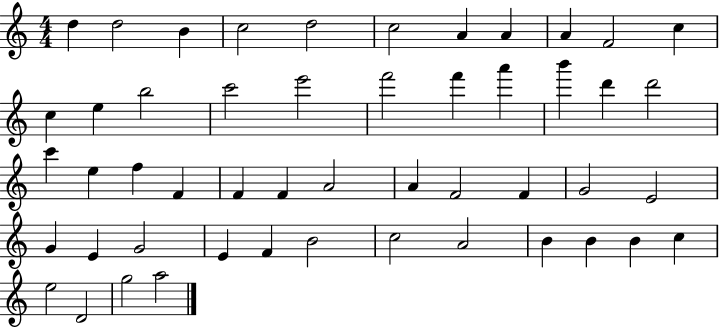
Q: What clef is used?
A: treble